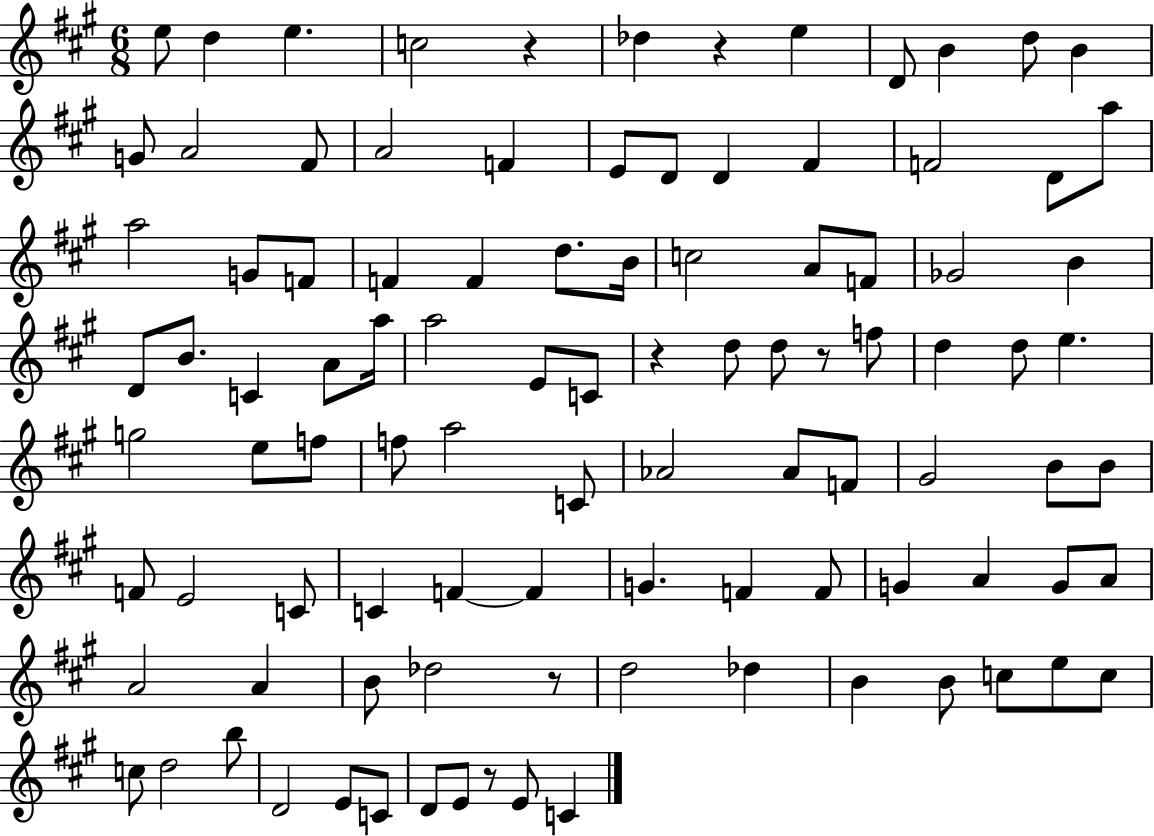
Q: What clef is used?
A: treble